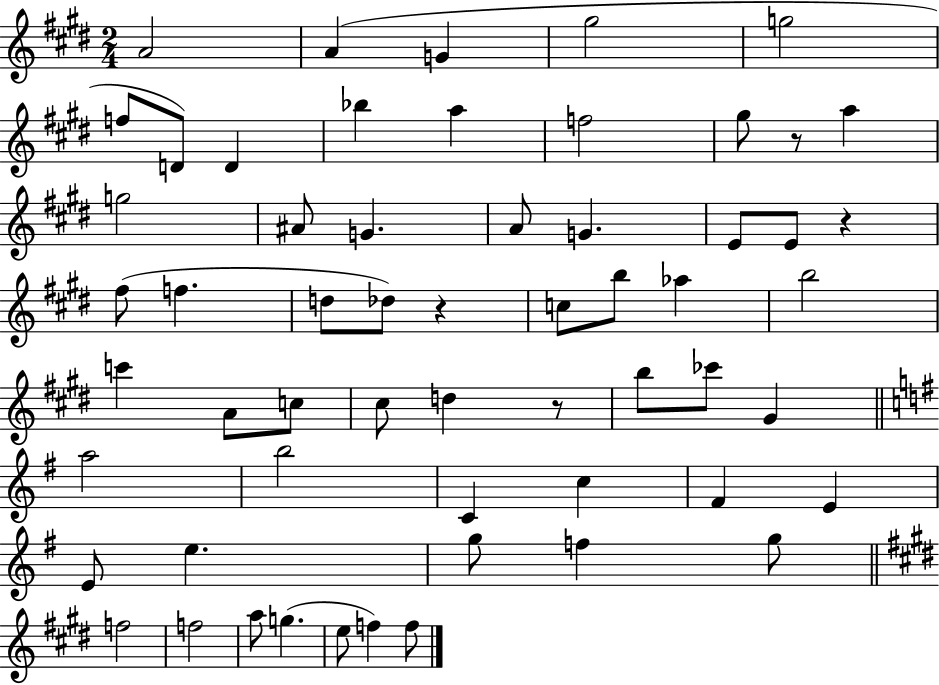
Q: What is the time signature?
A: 2/4